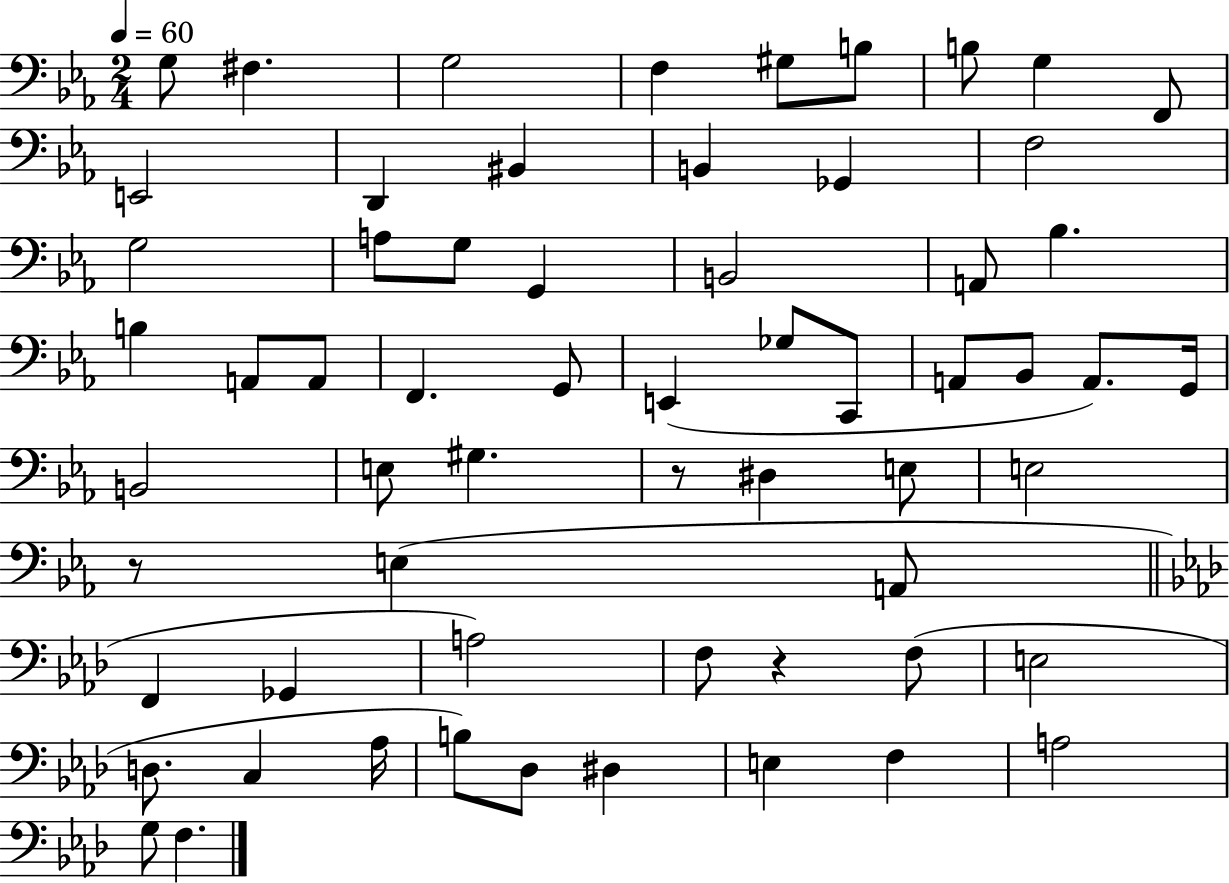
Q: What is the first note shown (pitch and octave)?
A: G3